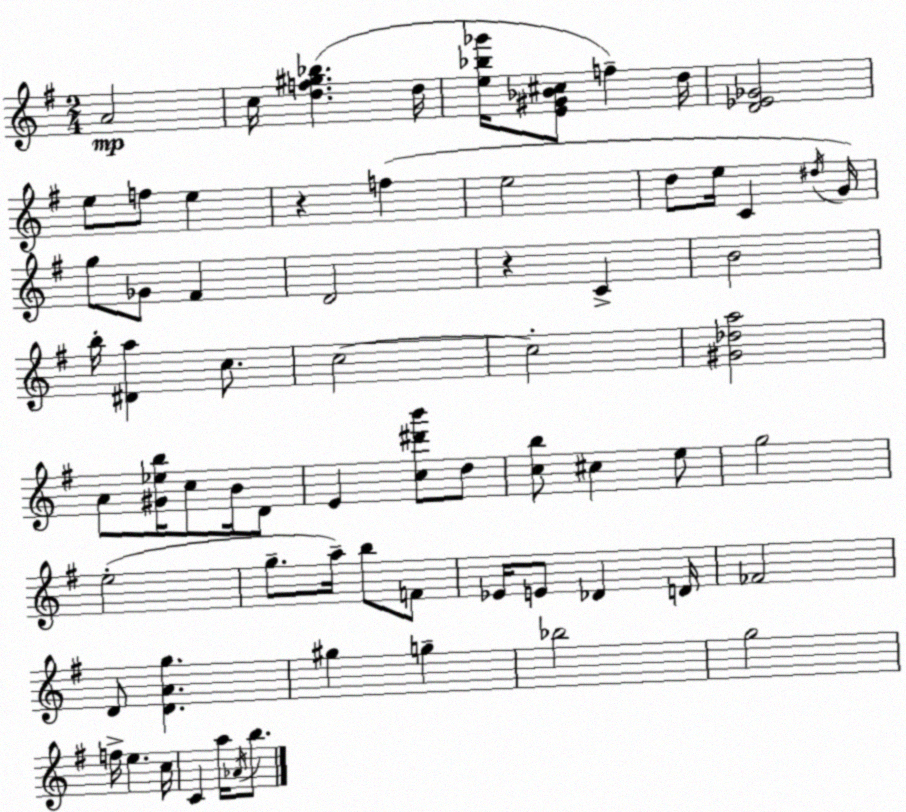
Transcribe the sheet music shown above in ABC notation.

X:1
T:
M:2/4
L:1/8
K:G
!mp!A4 | c/2 ([d=f^g_b]3 d/2 | [e_b_g']/2 [E^G_B^c] !tenuto!=f2) d/2 | [D_E_G]4 |
e =f e2 | z2 (=f2 | e4 | d e/2 C2 {/^d/2} G/2) |
g _G F2 | D4 | z2 !accent!C2 | B4 |
.b/2 [^Da]2 c3/2 | c4- | .c4 | [^G_da]4 |
A [^G_eb]/2 c B/2 D | E2 [c^d'b'] =d | [cb] ^c2 e | g4 |
(.e4 | !tenuto!g3/2 !tenuto!a/2) b =F | _E/2 =E _D2 =D/2 | _F4 |
D [DAg]3 | ^g2 !tenuto!=g2 | _b4 | g4 |
!accent!=f/2 e3 c/2 | C2 a/2 {/_A/2} b3/2 |]